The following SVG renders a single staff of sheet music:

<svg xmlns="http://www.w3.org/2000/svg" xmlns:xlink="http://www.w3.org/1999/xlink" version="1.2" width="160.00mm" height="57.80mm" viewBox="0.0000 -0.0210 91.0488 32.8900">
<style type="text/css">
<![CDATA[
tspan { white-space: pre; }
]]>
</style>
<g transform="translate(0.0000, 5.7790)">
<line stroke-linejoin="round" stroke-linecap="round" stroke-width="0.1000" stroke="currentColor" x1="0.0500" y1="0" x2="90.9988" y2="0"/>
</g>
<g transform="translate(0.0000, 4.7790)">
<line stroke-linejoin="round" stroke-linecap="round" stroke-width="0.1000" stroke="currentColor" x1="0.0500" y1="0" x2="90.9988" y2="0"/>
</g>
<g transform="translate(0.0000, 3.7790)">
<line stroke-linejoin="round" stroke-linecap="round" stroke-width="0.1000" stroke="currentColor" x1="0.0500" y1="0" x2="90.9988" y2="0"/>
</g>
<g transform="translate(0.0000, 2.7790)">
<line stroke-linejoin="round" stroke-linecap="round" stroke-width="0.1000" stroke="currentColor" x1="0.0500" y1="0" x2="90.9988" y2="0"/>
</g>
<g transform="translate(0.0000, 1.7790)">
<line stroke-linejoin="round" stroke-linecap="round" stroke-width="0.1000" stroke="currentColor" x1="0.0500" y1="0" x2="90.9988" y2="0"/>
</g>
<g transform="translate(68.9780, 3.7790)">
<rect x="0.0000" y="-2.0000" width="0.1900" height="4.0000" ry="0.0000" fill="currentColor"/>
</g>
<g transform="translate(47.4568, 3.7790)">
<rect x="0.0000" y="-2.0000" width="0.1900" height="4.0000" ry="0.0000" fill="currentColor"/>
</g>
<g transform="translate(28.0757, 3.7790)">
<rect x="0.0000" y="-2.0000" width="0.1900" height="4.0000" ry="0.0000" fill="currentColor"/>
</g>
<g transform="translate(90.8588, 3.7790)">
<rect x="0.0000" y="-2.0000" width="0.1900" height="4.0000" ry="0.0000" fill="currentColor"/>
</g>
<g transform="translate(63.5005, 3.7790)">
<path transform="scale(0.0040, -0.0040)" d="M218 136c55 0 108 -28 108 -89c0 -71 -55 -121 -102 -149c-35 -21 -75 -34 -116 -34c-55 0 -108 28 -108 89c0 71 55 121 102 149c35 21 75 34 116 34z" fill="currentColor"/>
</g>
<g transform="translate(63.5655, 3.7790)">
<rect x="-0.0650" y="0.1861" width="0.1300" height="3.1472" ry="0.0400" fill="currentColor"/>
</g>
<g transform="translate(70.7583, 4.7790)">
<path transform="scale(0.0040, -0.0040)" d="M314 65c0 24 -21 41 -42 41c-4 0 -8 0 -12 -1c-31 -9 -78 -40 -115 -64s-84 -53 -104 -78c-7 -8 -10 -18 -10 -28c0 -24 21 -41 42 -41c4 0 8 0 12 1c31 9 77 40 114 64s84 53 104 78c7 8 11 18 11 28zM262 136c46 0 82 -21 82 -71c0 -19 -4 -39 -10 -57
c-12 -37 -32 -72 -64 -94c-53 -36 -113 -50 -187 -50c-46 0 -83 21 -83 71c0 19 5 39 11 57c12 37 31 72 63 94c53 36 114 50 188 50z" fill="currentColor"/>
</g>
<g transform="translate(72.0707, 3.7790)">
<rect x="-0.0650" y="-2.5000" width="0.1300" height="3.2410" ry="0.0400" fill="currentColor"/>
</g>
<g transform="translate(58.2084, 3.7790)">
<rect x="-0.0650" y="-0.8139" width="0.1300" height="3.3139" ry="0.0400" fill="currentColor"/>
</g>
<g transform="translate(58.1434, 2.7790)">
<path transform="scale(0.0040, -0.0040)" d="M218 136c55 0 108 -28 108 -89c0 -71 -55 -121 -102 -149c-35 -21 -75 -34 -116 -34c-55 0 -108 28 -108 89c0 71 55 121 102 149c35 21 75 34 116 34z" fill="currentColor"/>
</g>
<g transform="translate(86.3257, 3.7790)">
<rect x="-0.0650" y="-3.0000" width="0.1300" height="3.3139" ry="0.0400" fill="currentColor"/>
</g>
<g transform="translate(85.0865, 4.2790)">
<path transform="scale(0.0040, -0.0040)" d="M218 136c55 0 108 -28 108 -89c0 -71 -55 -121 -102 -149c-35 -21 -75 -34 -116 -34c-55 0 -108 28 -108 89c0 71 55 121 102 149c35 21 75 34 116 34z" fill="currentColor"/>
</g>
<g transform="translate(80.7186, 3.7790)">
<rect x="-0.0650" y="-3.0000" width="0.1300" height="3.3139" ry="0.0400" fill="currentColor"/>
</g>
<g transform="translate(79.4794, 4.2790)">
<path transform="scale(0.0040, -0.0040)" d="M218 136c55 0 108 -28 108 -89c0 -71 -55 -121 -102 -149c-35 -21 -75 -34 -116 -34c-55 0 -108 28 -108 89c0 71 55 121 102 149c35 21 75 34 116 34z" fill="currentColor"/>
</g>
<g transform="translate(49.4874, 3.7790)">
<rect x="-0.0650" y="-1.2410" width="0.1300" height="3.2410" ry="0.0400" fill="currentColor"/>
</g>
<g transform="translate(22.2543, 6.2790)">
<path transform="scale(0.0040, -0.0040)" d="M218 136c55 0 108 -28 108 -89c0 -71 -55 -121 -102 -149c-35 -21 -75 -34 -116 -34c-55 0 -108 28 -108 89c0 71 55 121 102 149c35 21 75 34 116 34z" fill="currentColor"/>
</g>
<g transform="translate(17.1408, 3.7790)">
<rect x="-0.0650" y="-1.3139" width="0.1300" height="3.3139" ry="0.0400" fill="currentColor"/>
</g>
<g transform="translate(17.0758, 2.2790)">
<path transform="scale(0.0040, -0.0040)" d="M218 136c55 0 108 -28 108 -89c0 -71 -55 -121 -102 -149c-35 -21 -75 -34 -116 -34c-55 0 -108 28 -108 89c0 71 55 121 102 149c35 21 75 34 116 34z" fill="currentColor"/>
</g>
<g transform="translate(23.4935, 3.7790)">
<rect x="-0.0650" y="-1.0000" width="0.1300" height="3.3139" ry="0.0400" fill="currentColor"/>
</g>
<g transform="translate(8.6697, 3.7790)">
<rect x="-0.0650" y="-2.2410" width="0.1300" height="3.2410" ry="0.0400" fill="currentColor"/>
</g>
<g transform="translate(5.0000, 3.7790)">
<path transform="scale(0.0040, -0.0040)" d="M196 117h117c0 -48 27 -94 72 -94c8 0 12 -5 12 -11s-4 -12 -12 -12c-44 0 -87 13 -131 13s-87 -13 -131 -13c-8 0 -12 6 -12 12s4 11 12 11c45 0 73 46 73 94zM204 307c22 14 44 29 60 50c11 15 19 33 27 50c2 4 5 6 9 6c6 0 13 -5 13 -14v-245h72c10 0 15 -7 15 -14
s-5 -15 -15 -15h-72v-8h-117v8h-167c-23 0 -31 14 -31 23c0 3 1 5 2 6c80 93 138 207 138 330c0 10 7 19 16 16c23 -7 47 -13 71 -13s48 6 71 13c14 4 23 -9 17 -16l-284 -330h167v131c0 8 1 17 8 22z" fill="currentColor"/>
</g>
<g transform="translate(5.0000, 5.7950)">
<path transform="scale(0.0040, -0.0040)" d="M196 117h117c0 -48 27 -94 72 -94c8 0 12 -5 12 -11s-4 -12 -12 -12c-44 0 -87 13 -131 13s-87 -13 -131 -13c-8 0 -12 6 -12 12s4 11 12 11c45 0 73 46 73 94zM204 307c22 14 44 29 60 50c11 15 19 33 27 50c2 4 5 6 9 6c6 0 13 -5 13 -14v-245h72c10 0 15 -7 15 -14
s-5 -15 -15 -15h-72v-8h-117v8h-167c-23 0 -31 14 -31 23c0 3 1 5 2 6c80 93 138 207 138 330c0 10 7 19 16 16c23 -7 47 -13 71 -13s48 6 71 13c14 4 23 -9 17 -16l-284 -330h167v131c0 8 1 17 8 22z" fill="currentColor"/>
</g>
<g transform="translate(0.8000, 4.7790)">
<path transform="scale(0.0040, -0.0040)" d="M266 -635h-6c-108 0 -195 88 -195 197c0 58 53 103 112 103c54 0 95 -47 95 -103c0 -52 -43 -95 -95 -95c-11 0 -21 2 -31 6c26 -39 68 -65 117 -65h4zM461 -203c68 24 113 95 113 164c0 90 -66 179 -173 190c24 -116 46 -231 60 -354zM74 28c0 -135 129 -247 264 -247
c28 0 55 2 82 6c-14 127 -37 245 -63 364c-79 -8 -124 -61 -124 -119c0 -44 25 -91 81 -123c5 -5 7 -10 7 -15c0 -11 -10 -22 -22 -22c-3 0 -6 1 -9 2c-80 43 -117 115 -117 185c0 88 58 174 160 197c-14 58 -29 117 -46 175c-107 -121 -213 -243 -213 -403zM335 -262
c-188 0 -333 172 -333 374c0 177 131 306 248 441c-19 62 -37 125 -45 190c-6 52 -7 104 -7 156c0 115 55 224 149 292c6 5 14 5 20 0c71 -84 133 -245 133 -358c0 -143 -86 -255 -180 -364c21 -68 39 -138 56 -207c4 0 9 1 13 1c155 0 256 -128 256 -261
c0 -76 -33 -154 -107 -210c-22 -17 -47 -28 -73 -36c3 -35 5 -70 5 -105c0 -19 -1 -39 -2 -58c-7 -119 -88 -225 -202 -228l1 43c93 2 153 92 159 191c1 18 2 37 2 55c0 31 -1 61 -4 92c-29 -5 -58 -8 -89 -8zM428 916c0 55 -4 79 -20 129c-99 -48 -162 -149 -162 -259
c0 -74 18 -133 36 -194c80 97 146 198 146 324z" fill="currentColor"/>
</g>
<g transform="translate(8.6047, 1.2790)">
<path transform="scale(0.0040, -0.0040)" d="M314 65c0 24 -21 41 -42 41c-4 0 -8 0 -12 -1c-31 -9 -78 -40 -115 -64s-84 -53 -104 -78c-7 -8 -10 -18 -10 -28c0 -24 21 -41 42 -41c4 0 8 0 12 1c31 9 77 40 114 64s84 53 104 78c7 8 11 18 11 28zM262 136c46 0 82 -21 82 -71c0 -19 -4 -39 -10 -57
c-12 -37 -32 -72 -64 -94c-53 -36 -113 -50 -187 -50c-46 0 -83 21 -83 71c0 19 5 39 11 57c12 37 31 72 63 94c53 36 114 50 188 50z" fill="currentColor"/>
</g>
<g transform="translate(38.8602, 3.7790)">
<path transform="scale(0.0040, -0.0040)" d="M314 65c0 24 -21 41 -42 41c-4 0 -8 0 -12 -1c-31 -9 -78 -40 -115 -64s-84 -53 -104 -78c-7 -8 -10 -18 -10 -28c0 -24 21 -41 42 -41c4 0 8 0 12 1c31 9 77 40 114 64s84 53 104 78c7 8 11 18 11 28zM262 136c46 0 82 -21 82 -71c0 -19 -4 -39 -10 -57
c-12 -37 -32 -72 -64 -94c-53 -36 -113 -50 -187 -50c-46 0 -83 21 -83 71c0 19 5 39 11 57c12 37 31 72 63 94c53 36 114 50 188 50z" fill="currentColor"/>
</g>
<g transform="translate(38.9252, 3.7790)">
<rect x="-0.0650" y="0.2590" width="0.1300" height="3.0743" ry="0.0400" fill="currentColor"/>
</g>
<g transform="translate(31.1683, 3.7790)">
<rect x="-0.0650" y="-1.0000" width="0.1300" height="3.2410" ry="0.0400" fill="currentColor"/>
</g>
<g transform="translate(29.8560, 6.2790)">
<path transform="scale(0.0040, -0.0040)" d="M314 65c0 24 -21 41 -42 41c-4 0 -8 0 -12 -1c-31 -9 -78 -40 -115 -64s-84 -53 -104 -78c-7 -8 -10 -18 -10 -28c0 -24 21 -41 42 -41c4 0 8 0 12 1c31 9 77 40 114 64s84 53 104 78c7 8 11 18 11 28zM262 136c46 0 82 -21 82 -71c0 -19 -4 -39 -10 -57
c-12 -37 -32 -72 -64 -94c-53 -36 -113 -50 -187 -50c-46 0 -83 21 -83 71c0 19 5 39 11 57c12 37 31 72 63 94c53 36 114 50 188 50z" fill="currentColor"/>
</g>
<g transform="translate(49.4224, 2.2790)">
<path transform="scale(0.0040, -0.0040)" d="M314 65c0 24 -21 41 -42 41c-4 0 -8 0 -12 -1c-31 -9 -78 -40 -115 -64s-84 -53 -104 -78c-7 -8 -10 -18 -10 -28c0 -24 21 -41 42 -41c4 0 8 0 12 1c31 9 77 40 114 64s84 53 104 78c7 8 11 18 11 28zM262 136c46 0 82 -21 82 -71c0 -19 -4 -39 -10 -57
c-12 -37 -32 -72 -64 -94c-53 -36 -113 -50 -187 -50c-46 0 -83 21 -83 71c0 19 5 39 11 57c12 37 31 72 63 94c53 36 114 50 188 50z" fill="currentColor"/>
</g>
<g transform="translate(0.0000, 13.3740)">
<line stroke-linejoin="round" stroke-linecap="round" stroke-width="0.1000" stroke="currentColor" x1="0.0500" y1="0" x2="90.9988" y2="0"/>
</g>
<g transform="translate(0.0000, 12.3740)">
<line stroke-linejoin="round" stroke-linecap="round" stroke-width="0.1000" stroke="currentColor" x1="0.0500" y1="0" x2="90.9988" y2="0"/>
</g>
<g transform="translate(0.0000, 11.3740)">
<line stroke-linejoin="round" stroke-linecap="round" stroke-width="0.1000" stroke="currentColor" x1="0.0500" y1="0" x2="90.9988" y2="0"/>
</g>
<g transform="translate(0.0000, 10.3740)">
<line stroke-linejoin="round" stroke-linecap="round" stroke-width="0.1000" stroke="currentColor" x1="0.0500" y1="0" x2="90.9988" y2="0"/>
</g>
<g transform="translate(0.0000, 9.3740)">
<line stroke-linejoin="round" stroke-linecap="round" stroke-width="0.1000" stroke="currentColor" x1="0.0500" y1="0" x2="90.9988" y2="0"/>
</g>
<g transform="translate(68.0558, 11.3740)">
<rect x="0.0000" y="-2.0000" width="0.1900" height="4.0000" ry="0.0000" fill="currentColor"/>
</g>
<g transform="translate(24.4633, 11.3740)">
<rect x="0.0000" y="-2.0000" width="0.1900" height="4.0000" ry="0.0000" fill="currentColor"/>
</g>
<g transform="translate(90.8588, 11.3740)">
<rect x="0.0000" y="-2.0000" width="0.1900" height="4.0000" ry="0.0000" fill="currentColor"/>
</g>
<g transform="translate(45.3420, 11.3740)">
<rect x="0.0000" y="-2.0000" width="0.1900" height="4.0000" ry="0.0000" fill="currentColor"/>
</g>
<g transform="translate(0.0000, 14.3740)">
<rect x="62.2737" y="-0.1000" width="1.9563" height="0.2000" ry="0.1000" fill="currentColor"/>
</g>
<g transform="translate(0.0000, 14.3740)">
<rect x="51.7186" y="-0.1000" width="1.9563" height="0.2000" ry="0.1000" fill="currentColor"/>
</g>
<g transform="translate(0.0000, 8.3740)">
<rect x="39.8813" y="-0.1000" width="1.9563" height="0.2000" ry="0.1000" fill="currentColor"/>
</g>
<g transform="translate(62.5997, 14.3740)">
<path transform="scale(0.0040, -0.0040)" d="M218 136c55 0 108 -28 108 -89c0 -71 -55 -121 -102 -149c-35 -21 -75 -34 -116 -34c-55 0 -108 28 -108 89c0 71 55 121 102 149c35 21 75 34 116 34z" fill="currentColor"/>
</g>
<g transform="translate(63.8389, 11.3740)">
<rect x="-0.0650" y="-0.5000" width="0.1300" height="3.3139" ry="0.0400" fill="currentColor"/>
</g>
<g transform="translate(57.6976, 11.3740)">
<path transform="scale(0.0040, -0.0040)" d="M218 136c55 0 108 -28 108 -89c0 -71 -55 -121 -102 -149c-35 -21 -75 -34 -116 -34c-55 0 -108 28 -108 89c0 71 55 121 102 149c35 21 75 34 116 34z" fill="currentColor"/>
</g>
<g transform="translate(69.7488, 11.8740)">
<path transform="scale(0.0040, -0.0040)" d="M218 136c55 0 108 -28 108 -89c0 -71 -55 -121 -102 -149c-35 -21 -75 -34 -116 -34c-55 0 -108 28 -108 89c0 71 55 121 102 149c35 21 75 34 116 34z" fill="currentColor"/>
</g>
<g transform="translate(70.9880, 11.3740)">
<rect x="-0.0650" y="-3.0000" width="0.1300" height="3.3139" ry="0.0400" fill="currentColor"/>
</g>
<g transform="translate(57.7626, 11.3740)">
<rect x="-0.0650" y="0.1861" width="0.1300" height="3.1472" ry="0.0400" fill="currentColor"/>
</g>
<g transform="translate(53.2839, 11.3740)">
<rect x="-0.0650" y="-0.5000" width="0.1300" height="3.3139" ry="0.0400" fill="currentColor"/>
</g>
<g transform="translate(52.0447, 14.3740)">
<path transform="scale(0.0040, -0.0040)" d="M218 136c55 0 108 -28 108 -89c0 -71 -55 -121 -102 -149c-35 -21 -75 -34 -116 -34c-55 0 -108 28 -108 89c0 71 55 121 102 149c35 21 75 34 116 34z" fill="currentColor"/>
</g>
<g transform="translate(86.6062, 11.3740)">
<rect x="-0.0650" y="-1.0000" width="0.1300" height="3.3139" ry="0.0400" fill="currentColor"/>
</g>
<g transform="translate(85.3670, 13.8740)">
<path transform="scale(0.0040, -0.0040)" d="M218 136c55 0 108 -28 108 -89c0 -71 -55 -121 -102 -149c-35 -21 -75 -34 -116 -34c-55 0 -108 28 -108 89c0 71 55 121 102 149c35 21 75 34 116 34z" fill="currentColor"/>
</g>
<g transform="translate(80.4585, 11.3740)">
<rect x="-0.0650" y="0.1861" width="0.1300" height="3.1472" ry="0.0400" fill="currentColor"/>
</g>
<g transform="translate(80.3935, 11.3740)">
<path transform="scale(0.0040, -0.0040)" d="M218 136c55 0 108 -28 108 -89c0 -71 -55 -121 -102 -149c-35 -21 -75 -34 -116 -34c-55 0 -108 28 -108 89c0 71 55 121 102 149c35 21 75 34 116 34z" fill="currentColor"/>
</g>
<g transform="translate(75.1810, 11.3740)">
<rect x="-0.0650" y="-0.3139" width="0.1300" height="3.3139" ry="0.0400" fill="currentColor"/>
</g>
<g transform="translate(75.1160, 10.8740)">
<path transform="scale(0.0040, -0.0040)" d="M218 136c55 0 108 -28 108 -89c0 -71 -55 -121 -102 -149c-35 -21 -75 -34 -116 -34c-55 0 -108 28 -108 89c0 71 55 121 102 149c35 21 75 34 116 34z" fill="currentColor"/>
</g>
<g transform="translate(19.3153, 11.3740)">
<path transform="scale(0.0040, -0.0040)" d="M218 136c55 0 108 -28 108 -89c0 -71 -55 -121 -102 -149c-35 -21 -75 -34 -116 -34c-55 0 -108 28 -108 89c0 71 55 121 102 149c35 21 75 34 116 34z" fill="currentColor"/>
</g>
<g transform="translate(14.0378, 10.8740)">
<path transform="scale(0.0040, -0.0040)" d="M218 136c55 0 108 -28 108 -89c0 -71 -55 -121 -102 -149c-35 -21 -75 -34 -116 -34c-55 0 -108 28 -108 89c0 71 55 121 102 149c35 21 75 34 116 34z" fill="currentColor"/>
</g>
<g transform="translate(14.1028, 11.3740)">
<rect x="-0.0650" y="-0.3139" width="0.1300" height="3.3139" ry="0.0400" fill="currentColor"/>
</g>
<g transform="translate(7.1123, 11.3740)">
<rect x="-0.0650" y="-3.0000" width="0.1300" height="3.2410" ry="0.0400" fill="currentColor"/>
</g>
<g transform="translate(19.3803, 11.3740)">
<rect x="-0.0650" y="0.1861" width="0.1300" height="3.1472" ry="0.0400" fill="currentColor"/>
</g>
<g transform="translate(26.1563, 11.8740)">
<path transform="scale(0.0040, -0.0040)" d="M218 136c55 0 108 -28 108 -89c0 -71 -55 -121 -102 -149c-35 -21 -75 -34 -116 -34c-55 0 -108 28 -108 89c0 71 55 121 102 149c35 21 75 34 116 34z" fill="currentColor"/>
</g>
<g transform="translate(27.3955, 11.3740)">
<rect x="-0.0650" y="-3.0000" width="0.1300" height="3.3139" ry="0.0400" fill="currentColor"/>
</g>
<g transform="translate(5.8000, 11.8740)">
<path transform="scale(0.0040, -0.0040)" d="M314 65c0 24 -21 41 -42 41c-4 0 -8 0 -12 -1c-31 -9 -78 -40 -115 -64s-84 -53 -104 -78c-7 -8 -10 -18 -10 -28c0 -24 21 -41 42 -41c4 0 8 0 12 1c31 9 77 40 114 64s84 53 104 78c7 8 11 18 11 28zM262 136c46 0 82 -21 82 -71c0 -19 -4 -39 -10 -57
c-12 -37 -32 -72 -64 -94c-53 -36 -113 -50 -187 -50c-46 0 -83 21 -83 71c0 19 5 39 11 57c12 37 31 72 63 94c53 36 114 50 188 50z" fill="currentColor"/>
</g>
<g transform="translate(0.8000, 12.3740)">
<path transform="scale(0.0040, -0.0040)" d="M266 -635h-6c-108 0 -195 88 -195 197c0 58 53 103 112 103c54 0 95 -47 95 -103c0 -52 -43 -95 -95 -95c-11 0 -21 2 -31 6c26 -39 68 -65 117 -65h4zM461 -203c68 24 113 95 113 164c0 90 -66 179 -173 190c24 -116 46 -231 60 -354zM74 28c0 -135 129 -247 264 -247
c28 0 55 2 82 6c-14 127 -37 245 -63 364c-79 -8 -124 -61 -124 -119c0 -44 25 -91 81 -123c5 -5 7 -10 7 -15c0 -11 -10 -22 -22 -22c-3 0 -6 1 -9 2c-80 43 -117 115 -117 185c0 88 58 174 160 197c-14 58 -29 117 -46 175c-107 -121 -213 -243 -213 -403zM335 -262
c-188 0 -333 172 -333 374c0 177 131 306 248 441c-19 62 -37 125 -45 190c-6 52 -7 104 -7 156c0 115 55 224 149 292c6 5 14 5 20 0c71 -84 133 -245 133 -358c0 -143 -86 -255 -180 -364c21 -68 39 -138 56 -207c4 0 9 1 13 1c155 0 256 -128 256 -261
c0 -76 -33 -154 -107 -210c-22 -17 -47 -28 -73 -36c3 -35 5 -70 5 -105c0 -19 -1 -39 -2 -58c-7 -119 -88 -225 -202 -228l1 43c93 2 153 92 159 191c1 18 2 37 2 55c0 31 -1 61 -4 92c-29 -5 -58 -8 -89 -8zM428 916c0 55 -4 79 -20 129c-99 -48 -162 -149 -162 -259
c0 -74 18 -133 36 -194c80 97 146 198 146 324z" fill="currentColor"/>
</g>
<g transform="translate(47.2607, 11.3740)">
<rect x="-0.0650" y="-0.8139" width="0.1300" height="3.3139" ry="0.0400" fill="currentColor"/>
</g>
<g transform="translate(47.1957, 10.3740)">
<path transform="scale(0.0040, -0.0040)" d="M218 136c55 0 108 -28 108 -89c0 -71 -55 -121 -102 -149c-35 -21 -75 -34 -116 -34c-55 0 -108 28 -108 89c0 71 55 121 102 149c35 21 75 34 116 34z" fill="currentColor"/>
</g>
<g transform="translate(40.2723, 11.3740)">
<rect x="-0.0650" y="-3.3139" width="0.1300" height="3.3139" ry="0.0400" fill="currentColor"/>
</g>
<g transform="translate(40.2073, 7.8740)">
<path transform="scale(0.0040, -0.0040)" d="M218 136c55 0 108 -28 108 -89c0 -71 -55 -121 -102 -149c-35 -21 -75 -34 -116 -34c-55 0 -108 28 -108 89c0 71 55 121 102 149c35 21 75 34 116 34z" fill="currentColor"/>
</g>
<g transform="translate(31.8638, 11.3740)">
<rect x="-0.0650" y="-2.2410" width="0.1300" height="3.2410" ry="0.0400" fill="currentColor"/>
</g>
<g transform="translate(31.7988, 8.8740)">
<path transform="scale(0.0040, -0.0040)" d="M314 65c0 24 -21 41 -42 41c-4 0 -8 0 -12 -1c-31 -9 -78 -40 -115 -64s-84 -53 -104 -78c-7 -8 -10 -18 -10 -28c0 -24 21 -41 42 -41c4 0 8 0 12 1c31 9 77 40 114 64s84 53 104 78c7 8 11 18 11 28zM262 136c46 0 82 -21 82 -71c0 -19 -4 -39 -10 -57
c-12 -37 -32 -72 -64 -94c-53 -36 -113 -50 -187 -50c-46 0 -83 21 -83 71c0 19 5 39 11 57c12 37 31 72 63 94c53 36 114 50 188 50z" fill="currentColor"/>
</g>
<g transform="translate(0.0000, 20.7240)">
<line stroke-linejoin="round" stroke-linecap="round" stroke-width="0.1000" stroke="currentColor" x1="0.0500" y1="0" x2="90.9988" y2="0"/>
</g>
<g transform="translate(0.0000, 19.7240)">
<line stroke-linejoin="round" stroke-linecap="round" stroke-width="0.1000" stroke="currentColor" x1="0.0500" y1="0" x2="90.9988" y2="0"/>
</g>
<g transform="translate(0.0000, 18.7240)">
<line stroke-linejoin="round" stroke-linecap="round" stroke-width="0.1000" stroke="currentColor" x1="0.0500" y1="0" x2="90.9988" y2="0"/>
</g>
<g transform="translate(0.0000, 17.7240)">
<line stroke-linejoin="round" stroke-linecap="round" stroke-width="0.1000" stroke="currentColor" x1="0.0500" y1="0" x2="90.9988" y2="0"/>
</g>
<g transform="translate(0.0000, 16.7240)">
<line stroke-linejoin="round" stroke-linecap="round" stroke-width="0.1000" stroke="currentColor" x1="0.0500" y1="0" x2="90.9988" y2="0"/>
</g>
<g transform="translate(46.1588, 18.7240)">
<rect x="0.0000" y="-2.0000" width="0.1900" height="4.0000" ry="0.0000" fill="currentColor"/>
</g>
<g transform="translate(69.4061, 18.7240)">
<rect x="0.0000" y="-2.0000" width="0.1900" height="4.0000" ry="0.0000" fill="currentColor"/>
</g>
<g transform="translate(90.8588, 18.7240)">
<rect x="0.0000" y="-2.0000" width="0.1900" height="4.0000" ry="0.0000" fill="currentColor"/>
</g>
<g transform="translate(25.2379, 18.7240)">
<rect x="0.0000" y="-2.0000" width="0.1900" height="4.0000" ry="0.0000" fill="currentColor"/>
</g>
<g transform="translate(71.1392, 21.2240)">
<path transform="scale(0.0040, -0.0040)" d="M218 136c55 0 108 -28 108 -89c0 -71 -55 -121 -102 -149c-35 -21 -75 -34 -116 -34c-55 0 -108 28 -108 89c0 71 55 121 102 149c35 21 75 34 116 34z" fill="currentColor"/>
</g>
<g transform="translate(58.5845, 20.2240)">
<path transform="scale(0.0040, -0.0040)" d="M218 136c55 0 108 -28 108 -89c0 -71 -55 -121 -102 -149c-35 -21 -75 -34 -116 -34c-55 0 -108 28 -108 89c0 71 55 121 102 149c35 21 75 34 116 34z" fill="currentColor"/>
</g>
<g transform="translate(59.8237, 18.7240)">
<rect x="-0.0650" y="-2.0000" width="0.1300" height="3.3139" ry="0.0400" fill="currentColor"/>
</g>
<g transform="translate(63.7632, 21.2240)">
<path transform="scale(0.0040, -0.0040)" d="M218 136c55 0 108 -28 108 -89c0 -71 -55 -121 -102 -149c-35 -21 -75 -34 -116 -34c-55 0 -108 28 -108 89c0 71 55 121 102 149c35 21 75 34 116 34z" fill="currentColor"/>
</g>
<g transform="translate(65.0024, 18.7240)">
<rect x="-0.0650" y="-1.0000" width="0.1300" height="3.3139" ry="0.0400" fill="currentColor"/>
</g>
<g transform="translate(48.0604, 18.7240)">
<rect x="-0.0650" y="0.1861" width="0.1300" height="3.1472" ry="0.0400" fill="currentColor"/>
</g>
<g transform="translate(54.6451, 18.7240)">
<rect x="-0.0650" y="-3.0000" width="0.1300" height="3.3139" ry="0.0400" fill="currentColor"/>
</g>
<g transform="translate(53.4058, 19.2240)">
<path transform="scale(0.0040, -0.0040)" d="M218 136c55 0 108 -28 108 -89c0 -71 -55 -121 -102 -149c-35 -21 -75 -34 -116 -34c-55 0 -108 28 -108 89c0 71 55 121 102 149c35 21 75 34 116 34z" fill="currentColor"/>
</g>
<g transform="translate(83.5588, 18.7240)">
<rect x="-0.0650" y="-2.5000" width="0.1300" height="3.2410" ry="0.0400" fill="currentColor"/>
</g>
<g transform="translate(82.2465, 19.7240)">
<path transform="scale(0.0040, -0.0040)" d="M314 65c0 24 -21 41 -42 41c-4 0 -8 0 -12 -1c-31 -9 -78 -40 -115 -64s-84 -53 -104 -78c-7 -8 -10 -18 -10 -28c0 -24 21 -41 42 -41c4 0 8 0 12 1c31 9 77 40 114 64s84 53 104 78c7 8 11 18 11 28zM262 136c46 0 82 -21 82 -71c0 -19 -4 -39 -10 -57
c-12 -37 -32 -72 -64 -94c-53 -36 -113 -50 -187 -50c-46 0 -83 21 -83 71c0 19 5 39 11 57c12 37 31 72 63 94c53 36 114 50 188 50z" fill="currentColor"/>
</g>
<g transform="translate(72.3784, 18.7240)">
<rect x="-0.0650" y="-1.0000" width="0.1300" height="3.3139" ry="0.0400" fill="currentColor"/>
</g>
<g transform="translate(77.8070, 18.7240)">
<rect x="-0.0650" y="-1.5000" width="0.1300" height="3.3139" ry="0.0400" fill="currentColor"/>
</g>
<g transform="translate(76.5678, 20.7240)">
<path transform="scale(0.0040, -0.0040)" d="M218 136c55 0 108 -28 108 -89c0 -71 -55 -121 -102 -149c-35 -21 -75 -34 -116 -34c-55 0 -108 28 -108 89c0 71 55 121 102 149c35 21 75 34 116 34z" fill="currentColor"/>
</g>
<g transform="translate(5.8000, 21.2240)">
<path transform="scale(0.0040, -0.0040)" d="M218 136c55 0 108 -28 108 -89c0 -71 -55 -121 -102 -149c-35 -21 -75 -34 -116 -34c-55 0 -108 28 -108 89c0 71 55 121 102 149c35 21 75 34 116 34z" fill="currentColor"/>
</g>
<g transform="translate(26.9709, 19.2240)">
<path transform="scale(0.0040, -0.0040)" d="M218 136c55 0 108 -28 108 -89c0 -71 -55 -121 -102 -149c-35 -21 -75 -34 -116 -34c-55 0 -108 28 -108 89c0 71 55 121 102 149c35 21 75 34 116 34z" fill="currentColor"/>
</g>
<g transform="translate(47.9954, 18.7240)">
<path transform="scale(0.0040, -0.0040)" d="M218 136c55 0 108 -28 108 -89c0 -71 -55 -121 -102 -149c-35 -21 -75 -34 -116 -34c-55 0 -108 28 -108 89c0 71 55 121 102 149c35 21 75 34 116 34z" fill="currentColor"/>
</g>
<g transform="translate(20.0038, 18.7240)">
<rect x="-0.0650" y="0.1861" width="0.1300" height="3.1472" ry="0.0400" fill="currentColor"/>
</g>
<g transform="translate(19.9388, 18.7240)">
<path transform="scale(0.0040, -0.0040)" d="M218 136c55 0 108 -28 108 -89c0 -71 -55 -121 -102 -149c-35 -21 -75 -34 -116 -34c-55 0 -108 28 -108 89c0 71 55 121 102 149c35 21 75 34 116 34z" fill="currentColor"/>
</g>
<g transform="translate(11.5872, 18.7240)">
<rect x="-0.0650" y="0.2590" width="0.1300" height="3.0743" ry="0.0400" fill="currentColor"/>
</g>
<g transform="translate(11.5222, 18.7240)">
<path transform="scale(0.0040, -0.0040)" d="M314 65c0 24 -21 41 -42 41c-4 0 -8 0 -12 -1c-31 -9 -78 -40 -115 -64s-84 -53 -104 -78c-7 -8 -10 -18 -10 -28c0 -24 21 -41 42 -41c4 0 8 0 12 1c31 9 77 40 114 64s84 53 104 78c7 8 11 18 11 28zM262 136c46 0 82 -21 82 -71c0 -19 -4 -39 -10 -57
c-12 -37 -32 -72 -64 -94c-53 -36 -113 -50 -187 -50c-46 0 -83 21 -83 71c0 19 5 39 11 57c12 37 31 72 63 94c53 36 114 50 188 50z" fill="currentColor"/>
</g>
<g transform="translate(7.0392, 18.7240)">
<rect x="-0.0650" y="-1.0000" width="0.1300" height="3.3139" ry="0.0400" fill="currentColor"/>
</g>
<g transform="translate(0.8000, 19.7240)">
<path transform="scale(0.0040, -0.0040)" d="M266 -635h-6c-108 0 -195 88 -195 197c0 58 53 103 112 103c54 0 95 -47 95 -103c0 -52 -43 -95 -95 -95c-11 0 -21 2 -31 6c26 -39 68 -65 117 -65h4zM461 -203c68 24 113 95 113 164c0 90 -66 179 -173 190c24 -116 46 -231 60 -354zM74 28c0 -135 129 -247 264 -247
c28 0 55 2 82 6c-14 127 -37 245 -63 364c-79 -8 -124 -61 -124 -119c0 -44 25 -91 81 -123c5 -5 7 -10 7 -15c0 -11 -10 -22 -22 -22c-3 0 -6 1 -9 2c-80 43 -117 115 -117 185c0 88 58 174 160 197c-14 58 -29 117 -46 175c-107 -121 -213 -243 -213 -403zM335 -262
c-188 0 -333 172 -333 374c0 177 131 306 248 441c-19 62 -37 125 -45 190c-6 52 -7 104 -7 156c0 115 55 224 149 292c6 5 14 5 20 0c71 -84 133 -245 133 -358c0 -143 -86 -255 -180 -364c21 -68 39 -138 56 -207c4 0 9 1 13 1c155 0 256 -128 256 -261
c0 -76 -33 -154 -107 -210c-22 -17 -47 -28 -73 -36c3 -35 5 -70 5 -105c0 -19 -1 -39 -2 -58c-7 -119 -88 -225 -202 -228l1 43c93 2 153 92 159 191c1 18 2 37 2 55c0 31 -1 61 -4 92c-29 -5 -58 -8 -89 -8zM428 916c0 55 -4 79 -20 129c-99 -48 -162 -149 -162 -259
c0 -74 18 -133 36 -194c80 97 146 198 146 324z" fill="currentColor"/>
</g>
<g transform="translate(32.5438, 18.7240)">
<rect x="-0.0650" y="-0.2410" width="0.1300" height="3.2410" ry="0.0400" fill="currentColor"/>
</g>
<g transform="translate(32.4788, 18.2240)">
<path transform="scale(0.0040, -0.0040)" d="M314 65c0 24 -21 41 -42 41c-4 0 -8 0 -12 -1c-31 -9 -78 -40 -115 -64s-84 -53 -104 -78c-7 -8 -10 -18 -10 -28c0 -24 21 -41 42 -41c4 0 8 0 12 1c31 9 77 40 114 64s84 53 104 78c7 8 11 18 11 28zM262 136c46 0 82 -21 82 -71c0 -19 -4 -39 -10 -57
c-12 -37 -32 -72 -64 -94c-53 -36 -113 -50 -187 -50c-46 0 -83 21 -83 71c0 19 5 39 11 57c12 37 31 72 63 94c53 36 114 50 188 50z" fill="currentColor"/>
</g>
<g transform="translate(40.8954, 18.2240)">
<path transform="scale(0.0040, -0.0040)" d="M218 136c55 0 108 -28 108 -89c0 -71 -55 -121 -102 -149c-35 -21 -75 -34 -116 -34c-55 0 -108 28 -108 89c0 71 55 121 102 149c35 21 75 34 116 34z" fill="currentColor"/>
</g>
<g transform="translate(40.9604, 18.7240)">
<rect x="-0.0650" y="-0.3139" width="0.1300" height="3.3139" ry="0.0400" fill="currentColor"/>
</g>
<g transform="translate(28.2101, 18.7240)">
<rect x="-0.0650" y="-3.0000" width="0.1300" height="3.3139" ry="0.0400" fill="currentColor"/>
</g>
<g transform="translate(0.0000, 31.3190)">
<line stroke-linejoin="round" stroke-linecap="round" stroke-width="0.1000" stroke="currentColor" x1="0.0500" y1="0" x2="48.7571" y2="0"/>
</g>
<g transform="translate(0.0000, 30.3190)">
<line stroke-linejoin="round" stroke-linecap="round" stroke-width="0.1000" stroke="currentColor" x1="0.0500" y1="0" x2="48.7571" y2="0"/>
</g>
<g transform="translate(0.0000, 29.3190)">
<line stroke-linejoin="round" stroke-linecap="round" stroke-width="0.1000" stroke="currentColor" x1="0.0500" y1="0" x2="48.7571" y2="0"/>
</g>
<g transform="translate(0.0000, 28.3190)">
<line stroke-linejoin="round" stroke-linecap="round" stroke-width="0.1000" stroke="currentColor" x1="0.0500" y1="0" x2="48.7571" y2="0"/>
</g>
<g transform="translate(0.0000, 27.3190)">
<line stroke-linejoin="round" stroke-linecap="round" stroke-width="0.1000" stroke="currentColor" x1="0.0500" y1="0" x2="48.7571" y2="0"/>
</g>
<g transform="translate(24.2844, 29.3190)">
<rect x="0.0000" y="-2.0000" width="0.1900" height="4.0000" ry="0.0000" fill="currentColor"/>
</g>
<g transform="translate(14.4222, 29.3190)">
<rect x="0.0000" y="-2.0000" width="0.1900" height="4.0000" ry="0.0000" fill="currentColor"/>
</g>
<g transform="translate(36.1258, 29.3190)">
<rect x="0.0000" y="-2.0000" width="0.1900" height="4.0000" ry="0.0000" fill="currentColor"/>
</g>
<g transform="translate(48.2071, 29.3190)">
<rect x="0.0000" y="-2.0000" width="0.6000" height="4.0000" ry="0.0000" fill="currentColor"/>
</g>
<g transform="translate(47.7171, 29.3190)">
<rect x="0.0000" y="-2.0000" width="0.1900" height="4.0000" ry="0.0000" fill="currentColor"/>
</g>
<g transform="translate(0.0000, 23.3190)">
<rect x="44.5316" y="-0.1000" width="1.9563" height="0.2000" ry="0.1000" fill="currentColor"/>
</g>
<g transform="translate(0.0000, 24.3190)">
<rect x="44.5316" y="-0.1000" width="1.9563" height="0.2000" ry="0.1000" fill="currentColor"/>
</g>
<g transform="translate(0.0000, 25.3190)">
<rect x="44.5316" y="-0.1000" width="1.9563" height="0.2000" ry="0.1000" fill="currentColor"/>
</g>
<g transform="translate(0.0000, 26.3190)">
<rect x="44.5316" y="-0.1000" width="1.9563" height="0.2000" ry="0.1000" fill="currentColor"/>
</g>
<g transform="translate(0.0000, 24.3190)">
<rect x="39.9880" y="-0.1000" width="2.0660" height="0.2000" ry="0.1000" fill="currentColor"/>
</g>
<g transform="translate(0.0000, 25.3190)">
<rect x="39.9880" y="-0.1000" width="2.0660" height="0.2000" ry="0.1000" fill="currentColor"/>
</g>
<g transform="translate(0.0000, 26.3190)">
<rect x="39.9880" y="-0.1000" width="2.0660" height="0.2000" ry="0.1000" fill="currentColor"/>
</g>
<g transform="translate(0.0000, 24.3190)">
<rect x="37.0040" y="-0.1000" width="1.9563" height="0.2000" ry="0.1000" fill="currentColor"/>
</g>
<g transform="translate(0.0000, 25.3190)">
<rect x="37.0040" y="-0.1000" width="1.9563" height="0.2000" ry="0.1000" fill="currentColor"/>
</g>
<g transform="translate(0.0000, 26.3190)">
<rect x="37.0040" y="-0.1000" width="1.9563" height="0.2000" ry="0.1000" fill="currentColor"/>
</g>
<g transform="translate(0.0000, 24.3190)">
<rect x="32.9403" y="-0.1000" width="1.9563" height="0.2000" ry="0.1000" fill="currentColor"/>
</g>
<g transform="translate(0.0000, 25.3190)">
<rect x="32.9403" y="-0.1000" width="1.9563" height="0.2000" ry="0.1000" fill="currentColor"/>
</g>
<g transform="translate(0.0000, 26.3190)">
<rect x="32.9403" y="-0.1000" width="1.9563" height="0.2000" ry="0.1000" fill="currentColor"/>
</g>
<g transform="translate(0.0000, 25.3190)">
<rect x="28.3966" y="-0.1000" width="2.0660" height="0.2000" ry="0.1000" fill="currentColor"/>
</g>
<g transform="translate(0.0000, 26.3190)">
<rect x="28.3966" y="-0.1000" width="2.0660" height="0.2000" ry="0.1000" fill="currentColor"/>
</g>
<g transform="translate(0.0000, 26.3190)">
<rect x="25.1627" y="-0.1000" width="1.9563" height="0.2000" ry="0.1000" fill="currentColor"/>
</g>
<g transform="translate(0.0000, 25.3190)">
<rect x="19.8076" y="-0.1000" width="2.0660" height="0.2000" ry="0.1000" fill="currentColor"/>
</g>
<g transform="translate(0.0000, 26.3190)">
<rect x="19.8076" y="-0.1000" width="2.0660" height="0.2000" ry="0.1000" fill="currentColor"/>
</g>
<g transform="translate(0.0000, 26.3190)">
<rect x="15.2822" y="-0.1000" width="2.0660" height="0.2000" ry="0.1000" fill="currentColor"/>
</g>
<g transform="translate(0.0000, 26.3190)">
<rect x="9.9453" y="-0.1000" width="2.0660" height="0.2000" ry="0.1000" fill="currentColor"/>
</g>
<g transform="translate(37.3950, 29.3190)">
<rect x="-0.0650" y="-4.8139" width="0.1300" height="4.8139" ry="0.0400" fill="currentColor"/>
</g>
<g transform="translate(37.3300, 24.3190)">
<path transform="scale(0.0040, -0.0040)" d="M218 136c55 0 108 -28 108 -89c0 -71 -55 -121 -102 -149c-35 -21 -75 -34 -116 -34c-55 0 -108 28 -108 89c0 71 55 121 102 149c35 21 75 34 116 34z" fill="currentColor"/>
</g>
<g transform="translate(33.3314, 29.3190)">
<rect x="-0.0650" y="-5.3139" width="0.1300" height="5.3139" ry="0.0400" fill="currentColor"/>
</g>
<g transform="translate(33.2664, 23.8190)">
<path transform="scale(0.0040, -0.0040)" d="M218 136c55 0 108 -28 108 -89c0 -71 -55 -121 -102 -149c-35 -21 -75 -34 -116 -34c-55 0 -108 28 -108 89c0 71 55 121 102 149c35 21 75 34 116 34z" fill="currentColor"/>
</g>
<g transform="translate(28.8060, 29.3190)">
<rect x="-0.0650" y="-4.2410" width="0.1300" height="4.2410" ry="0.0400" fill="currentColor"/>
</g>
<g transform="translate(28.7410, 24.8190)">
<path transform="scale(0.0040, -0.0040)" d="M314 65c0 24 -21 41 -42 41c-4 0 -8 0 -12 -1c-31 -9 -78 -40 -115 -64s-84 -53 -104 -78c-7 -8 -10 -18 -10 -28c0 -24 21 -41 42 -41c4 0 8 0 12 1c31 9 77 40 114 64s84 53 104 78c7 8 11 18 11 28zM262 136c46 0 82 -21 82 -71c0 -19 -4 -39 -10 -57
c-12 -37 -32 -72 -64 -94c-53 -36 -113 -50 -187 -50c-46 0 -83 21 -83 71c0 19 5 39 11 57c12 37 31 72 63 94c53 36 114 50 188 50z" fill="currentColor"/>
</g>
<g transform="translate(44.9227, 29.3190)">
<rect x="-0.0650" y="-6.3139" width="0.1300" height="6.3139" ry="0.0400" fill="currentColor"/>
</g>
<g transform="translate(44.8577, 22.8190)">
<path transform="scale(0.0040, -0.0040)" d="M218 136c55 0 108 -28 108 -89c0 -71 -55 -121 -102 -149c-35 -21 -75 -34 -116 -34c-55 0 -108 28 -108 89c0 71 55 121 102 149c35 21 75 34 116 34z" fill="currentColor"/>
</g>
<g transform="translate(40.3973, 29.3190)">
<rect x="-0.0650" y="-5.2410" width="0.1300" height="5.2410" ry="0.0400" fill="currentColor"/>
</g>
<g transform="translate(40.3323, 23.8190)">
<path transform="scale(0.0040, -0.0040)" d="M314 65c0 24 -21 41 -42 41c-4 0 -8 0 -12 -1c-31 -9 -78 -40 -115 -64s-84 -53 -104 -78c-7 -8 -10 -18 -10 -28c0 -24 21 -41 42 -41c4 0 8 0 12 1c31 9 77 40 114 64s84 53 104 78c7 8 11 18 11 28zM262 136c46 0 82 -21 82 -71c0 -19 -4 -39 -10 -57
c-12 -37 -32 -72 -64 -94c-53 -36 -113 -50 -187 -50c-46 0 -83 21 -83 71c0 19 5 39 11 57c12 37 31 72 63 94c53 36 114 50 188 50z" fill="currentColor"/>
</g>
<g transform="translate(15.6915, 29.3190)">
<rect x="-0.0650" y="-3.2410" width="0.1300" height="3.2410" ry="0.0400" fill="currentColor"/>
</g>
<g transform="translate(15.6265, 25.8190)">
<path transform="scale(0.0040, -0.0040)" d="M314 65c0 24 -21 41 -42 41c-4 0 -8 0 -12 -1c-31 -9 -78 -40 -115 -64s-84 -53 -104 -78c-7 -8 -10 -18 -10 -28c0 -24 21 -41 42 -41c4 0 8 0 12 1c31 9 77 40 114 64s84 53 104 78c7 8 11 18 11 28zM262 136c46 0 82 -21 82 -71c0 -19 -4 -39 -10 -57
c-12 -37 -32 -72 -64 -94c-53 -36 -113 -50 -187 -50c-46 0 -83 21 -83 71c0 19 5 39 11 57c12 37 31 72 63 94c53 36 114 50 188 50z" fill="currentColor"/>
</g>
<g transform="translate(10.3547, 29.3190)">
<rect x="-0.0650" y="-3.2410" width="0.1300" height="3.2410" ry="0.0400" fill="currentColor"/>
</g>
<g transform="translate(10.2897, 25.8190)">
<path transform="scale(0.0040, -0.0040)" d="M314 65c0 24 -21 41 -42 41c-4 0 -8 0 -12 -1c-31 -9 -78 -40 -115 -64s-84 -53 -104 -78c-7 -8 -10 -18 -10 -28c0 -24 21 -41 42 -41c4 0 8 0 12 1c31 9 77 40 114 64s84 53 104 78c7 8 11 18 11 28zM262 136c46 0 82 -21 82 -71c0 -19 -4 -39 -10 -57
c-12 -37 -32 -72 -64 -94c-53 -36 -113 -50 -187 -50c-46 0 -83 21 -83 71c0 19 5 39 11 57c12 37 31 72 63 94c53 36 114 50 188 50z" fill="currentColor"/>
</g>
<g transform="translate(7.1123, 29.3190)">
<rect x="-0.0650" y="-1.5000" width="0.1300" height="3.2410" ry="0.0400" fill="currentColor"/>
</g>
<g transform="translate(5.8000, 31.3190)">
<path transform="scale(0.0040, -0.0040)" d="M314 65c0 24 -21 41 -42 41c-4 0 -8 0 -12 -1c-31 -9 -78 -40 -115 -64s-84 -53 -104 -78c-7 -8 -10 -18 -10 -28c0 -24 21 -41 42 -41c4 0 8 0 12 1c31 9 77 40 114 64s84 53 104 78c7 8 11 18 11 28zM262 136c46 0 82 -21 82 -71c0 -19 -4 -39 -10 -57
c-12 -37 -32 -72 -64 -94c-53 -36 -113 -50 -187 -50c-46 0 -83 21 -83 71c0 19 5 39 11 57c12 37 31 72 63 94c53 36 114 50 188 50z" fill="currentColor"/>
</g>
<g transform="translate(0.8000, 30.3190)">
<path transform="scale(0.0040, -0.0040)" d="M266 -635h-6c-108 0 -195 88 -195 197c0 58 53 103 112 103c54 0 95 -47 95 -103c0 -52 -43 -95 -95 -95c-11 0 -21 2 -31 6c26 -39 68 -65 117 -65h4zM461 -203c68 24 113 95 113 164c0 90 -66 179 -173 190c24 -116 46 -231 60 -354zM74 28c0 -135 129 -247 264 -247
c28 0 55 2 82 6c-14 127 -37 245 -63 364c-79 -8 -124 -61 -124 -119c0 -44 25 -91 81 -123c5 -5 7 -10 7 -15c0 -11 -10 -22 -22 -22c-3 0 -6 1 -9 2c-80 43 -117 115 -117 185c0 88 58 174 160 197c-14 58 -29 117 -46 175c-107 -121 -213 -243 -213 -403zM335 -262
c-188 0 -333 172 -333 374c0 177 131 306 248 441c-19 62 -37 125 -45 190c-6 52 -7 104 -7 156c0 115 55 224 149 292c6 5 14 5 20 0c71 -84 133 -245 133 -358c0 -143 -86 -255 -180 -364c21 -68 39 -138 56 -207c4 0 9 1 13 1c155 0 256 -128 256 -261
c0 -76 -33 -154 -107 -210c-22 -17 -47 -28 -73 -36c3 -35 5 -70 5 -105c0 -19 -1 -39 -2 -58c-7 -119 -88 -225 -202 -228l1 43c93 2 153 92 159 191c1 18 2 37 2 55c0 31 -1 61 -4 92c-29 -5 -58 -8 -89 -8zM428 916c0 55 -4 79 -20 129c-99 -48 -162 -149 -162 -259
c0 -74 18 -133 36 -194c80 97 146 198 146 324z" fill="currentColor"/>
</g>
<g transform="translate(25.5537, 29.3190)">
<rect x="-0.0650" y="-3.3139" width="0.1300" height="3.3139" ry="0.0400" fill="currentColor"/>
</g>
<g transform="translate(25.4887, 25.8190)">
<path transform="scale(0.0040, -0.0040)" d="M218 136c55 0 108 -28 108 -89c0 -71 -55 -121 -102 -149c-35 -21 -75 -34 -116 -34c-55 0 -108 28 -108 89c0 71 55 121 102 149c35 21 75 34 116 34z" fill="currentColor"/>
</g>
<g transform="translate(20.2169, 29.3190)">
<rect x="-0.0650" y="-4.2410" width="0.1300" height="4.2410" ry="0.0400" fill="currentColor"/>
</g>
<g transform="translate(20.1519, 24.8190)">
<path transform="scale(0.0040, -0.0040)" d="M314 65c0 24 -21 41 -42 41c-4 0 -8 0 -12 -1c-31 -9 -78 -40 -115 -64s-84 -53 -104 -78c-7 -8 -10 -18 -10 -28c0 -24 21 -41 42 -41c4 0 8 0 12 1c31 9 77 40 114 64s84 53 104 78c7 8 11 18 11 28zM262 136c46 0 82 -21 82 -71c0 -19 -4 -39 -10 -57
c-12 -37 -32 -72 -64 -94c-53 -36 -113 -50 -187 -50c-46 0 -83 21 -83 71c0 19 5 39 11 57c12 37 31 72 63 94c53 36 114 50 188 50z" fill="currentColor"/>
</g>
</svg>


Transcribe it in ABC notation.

X:1
T:
M:4/4
L:1/8
K:C
g4 e2 D2 | D4 B4 | e4 d2 B2 | G4 A2 A2 |
A4 c2 B2 | A2 g4 b2 | d2 C2 B2 C2 | A2 c2 B2 D2 |
D2 B4 B2 | A2 c4 c2 | B2 A2 F2 D2 | D2 E2 G4 |
E4 b4 | b4 d'4 | b2 d'4 f'2 | e'2 f'4 a'2 |]